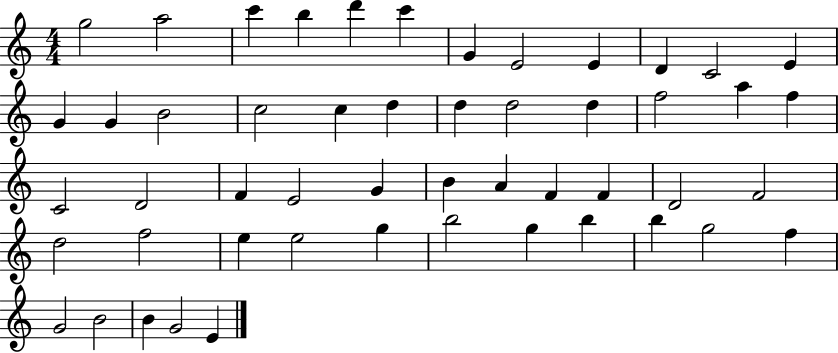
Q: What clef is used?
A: treble